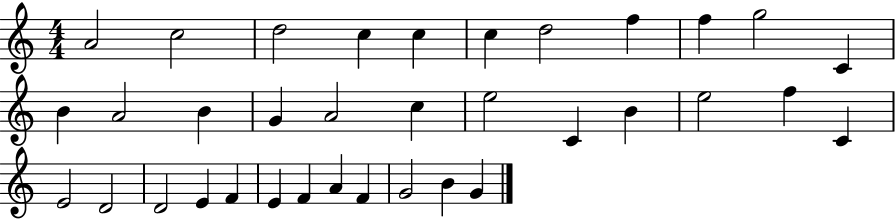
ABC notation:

X:1
T:
M:4/4
L:1/8
K:C
A4 c4 | d4 c2 c2 | c2 d4 f2 | f2 g4 C2 |
B2 A4 B2 | G2 A4 c2 | e4 C2 B2 | e4 f2 C2 |
E4 D4 | D4 E2 F2 | E2 F2 A2 F2 | G4 B2 G2 |]